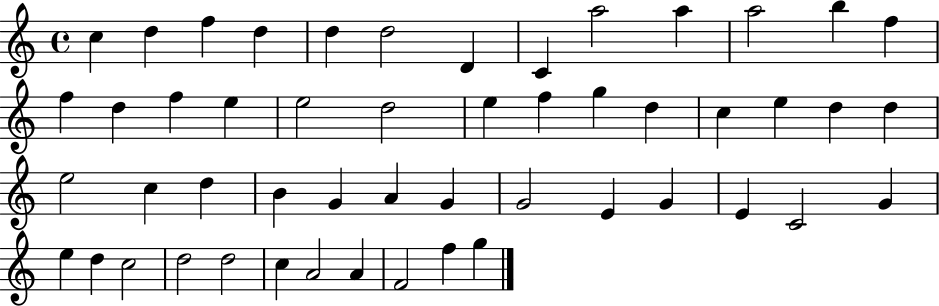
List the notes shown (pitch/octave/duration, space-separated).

C5/q D5/q F5/q D5/q D5/q D5/h D4/q C4/q A5/h A5/q A5/h B5/q F5/q F5/q D5/q F5/q E5/q E5/h D5/h E5/q F5/q G5/q D5/q C5/q E5/q D5/q D5/q E5/h C5/q D5/q B4/q G4/q A4/q G4/q G4/h E4/q G4/q E4/q C4/h G4/q E5/q D5/q C5/h D5/h D5/h C5/q A4/h A4/q F4/h F5/q G5/q